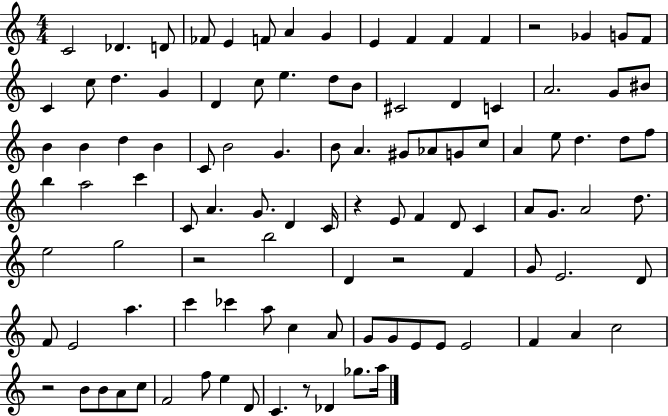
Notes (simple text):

C4/h Db4/q. D4/e Fb4/e E4/q F4/e A4/q G4/q E4/q F4/q F4/q F4/q R/h Gb4/q G4/e F4/e C4/q C5/e D5/q. G4/q D4/q C5/e E5/q. D5/e B4/e C#4/h D4/q C4/q A4/h. G4/e B#4/e B4/q B4/q D5/q B4/q C4/e B4/h G4/q. B4/e A4/q. G#4/e Ab4/e G4/e C5/e A4/q E5/e D5/q. D5/e F5/e B5/q A5/h C6/q C4/e A4/q. G4/e. D4/q C4/s R/q E4/e F4/q D4/e C4/q A4/e G4/e. A4/h D5/e. E5/h G5/h R/h B5/h D4/q R/h F4/q G4/e E4/h. D4/e F4/e E4/h A5/q. C6/q Cb6/q A5/e C5/q A4/e G4/e G4/e E4/e E4/e E4/h F4/q A4/q C5/h R/h B4/e B4/e A4/e C5/e F4/h F5/e E5/q D4/e C4/q. R/e Db4/q Gb5/e. A5/s